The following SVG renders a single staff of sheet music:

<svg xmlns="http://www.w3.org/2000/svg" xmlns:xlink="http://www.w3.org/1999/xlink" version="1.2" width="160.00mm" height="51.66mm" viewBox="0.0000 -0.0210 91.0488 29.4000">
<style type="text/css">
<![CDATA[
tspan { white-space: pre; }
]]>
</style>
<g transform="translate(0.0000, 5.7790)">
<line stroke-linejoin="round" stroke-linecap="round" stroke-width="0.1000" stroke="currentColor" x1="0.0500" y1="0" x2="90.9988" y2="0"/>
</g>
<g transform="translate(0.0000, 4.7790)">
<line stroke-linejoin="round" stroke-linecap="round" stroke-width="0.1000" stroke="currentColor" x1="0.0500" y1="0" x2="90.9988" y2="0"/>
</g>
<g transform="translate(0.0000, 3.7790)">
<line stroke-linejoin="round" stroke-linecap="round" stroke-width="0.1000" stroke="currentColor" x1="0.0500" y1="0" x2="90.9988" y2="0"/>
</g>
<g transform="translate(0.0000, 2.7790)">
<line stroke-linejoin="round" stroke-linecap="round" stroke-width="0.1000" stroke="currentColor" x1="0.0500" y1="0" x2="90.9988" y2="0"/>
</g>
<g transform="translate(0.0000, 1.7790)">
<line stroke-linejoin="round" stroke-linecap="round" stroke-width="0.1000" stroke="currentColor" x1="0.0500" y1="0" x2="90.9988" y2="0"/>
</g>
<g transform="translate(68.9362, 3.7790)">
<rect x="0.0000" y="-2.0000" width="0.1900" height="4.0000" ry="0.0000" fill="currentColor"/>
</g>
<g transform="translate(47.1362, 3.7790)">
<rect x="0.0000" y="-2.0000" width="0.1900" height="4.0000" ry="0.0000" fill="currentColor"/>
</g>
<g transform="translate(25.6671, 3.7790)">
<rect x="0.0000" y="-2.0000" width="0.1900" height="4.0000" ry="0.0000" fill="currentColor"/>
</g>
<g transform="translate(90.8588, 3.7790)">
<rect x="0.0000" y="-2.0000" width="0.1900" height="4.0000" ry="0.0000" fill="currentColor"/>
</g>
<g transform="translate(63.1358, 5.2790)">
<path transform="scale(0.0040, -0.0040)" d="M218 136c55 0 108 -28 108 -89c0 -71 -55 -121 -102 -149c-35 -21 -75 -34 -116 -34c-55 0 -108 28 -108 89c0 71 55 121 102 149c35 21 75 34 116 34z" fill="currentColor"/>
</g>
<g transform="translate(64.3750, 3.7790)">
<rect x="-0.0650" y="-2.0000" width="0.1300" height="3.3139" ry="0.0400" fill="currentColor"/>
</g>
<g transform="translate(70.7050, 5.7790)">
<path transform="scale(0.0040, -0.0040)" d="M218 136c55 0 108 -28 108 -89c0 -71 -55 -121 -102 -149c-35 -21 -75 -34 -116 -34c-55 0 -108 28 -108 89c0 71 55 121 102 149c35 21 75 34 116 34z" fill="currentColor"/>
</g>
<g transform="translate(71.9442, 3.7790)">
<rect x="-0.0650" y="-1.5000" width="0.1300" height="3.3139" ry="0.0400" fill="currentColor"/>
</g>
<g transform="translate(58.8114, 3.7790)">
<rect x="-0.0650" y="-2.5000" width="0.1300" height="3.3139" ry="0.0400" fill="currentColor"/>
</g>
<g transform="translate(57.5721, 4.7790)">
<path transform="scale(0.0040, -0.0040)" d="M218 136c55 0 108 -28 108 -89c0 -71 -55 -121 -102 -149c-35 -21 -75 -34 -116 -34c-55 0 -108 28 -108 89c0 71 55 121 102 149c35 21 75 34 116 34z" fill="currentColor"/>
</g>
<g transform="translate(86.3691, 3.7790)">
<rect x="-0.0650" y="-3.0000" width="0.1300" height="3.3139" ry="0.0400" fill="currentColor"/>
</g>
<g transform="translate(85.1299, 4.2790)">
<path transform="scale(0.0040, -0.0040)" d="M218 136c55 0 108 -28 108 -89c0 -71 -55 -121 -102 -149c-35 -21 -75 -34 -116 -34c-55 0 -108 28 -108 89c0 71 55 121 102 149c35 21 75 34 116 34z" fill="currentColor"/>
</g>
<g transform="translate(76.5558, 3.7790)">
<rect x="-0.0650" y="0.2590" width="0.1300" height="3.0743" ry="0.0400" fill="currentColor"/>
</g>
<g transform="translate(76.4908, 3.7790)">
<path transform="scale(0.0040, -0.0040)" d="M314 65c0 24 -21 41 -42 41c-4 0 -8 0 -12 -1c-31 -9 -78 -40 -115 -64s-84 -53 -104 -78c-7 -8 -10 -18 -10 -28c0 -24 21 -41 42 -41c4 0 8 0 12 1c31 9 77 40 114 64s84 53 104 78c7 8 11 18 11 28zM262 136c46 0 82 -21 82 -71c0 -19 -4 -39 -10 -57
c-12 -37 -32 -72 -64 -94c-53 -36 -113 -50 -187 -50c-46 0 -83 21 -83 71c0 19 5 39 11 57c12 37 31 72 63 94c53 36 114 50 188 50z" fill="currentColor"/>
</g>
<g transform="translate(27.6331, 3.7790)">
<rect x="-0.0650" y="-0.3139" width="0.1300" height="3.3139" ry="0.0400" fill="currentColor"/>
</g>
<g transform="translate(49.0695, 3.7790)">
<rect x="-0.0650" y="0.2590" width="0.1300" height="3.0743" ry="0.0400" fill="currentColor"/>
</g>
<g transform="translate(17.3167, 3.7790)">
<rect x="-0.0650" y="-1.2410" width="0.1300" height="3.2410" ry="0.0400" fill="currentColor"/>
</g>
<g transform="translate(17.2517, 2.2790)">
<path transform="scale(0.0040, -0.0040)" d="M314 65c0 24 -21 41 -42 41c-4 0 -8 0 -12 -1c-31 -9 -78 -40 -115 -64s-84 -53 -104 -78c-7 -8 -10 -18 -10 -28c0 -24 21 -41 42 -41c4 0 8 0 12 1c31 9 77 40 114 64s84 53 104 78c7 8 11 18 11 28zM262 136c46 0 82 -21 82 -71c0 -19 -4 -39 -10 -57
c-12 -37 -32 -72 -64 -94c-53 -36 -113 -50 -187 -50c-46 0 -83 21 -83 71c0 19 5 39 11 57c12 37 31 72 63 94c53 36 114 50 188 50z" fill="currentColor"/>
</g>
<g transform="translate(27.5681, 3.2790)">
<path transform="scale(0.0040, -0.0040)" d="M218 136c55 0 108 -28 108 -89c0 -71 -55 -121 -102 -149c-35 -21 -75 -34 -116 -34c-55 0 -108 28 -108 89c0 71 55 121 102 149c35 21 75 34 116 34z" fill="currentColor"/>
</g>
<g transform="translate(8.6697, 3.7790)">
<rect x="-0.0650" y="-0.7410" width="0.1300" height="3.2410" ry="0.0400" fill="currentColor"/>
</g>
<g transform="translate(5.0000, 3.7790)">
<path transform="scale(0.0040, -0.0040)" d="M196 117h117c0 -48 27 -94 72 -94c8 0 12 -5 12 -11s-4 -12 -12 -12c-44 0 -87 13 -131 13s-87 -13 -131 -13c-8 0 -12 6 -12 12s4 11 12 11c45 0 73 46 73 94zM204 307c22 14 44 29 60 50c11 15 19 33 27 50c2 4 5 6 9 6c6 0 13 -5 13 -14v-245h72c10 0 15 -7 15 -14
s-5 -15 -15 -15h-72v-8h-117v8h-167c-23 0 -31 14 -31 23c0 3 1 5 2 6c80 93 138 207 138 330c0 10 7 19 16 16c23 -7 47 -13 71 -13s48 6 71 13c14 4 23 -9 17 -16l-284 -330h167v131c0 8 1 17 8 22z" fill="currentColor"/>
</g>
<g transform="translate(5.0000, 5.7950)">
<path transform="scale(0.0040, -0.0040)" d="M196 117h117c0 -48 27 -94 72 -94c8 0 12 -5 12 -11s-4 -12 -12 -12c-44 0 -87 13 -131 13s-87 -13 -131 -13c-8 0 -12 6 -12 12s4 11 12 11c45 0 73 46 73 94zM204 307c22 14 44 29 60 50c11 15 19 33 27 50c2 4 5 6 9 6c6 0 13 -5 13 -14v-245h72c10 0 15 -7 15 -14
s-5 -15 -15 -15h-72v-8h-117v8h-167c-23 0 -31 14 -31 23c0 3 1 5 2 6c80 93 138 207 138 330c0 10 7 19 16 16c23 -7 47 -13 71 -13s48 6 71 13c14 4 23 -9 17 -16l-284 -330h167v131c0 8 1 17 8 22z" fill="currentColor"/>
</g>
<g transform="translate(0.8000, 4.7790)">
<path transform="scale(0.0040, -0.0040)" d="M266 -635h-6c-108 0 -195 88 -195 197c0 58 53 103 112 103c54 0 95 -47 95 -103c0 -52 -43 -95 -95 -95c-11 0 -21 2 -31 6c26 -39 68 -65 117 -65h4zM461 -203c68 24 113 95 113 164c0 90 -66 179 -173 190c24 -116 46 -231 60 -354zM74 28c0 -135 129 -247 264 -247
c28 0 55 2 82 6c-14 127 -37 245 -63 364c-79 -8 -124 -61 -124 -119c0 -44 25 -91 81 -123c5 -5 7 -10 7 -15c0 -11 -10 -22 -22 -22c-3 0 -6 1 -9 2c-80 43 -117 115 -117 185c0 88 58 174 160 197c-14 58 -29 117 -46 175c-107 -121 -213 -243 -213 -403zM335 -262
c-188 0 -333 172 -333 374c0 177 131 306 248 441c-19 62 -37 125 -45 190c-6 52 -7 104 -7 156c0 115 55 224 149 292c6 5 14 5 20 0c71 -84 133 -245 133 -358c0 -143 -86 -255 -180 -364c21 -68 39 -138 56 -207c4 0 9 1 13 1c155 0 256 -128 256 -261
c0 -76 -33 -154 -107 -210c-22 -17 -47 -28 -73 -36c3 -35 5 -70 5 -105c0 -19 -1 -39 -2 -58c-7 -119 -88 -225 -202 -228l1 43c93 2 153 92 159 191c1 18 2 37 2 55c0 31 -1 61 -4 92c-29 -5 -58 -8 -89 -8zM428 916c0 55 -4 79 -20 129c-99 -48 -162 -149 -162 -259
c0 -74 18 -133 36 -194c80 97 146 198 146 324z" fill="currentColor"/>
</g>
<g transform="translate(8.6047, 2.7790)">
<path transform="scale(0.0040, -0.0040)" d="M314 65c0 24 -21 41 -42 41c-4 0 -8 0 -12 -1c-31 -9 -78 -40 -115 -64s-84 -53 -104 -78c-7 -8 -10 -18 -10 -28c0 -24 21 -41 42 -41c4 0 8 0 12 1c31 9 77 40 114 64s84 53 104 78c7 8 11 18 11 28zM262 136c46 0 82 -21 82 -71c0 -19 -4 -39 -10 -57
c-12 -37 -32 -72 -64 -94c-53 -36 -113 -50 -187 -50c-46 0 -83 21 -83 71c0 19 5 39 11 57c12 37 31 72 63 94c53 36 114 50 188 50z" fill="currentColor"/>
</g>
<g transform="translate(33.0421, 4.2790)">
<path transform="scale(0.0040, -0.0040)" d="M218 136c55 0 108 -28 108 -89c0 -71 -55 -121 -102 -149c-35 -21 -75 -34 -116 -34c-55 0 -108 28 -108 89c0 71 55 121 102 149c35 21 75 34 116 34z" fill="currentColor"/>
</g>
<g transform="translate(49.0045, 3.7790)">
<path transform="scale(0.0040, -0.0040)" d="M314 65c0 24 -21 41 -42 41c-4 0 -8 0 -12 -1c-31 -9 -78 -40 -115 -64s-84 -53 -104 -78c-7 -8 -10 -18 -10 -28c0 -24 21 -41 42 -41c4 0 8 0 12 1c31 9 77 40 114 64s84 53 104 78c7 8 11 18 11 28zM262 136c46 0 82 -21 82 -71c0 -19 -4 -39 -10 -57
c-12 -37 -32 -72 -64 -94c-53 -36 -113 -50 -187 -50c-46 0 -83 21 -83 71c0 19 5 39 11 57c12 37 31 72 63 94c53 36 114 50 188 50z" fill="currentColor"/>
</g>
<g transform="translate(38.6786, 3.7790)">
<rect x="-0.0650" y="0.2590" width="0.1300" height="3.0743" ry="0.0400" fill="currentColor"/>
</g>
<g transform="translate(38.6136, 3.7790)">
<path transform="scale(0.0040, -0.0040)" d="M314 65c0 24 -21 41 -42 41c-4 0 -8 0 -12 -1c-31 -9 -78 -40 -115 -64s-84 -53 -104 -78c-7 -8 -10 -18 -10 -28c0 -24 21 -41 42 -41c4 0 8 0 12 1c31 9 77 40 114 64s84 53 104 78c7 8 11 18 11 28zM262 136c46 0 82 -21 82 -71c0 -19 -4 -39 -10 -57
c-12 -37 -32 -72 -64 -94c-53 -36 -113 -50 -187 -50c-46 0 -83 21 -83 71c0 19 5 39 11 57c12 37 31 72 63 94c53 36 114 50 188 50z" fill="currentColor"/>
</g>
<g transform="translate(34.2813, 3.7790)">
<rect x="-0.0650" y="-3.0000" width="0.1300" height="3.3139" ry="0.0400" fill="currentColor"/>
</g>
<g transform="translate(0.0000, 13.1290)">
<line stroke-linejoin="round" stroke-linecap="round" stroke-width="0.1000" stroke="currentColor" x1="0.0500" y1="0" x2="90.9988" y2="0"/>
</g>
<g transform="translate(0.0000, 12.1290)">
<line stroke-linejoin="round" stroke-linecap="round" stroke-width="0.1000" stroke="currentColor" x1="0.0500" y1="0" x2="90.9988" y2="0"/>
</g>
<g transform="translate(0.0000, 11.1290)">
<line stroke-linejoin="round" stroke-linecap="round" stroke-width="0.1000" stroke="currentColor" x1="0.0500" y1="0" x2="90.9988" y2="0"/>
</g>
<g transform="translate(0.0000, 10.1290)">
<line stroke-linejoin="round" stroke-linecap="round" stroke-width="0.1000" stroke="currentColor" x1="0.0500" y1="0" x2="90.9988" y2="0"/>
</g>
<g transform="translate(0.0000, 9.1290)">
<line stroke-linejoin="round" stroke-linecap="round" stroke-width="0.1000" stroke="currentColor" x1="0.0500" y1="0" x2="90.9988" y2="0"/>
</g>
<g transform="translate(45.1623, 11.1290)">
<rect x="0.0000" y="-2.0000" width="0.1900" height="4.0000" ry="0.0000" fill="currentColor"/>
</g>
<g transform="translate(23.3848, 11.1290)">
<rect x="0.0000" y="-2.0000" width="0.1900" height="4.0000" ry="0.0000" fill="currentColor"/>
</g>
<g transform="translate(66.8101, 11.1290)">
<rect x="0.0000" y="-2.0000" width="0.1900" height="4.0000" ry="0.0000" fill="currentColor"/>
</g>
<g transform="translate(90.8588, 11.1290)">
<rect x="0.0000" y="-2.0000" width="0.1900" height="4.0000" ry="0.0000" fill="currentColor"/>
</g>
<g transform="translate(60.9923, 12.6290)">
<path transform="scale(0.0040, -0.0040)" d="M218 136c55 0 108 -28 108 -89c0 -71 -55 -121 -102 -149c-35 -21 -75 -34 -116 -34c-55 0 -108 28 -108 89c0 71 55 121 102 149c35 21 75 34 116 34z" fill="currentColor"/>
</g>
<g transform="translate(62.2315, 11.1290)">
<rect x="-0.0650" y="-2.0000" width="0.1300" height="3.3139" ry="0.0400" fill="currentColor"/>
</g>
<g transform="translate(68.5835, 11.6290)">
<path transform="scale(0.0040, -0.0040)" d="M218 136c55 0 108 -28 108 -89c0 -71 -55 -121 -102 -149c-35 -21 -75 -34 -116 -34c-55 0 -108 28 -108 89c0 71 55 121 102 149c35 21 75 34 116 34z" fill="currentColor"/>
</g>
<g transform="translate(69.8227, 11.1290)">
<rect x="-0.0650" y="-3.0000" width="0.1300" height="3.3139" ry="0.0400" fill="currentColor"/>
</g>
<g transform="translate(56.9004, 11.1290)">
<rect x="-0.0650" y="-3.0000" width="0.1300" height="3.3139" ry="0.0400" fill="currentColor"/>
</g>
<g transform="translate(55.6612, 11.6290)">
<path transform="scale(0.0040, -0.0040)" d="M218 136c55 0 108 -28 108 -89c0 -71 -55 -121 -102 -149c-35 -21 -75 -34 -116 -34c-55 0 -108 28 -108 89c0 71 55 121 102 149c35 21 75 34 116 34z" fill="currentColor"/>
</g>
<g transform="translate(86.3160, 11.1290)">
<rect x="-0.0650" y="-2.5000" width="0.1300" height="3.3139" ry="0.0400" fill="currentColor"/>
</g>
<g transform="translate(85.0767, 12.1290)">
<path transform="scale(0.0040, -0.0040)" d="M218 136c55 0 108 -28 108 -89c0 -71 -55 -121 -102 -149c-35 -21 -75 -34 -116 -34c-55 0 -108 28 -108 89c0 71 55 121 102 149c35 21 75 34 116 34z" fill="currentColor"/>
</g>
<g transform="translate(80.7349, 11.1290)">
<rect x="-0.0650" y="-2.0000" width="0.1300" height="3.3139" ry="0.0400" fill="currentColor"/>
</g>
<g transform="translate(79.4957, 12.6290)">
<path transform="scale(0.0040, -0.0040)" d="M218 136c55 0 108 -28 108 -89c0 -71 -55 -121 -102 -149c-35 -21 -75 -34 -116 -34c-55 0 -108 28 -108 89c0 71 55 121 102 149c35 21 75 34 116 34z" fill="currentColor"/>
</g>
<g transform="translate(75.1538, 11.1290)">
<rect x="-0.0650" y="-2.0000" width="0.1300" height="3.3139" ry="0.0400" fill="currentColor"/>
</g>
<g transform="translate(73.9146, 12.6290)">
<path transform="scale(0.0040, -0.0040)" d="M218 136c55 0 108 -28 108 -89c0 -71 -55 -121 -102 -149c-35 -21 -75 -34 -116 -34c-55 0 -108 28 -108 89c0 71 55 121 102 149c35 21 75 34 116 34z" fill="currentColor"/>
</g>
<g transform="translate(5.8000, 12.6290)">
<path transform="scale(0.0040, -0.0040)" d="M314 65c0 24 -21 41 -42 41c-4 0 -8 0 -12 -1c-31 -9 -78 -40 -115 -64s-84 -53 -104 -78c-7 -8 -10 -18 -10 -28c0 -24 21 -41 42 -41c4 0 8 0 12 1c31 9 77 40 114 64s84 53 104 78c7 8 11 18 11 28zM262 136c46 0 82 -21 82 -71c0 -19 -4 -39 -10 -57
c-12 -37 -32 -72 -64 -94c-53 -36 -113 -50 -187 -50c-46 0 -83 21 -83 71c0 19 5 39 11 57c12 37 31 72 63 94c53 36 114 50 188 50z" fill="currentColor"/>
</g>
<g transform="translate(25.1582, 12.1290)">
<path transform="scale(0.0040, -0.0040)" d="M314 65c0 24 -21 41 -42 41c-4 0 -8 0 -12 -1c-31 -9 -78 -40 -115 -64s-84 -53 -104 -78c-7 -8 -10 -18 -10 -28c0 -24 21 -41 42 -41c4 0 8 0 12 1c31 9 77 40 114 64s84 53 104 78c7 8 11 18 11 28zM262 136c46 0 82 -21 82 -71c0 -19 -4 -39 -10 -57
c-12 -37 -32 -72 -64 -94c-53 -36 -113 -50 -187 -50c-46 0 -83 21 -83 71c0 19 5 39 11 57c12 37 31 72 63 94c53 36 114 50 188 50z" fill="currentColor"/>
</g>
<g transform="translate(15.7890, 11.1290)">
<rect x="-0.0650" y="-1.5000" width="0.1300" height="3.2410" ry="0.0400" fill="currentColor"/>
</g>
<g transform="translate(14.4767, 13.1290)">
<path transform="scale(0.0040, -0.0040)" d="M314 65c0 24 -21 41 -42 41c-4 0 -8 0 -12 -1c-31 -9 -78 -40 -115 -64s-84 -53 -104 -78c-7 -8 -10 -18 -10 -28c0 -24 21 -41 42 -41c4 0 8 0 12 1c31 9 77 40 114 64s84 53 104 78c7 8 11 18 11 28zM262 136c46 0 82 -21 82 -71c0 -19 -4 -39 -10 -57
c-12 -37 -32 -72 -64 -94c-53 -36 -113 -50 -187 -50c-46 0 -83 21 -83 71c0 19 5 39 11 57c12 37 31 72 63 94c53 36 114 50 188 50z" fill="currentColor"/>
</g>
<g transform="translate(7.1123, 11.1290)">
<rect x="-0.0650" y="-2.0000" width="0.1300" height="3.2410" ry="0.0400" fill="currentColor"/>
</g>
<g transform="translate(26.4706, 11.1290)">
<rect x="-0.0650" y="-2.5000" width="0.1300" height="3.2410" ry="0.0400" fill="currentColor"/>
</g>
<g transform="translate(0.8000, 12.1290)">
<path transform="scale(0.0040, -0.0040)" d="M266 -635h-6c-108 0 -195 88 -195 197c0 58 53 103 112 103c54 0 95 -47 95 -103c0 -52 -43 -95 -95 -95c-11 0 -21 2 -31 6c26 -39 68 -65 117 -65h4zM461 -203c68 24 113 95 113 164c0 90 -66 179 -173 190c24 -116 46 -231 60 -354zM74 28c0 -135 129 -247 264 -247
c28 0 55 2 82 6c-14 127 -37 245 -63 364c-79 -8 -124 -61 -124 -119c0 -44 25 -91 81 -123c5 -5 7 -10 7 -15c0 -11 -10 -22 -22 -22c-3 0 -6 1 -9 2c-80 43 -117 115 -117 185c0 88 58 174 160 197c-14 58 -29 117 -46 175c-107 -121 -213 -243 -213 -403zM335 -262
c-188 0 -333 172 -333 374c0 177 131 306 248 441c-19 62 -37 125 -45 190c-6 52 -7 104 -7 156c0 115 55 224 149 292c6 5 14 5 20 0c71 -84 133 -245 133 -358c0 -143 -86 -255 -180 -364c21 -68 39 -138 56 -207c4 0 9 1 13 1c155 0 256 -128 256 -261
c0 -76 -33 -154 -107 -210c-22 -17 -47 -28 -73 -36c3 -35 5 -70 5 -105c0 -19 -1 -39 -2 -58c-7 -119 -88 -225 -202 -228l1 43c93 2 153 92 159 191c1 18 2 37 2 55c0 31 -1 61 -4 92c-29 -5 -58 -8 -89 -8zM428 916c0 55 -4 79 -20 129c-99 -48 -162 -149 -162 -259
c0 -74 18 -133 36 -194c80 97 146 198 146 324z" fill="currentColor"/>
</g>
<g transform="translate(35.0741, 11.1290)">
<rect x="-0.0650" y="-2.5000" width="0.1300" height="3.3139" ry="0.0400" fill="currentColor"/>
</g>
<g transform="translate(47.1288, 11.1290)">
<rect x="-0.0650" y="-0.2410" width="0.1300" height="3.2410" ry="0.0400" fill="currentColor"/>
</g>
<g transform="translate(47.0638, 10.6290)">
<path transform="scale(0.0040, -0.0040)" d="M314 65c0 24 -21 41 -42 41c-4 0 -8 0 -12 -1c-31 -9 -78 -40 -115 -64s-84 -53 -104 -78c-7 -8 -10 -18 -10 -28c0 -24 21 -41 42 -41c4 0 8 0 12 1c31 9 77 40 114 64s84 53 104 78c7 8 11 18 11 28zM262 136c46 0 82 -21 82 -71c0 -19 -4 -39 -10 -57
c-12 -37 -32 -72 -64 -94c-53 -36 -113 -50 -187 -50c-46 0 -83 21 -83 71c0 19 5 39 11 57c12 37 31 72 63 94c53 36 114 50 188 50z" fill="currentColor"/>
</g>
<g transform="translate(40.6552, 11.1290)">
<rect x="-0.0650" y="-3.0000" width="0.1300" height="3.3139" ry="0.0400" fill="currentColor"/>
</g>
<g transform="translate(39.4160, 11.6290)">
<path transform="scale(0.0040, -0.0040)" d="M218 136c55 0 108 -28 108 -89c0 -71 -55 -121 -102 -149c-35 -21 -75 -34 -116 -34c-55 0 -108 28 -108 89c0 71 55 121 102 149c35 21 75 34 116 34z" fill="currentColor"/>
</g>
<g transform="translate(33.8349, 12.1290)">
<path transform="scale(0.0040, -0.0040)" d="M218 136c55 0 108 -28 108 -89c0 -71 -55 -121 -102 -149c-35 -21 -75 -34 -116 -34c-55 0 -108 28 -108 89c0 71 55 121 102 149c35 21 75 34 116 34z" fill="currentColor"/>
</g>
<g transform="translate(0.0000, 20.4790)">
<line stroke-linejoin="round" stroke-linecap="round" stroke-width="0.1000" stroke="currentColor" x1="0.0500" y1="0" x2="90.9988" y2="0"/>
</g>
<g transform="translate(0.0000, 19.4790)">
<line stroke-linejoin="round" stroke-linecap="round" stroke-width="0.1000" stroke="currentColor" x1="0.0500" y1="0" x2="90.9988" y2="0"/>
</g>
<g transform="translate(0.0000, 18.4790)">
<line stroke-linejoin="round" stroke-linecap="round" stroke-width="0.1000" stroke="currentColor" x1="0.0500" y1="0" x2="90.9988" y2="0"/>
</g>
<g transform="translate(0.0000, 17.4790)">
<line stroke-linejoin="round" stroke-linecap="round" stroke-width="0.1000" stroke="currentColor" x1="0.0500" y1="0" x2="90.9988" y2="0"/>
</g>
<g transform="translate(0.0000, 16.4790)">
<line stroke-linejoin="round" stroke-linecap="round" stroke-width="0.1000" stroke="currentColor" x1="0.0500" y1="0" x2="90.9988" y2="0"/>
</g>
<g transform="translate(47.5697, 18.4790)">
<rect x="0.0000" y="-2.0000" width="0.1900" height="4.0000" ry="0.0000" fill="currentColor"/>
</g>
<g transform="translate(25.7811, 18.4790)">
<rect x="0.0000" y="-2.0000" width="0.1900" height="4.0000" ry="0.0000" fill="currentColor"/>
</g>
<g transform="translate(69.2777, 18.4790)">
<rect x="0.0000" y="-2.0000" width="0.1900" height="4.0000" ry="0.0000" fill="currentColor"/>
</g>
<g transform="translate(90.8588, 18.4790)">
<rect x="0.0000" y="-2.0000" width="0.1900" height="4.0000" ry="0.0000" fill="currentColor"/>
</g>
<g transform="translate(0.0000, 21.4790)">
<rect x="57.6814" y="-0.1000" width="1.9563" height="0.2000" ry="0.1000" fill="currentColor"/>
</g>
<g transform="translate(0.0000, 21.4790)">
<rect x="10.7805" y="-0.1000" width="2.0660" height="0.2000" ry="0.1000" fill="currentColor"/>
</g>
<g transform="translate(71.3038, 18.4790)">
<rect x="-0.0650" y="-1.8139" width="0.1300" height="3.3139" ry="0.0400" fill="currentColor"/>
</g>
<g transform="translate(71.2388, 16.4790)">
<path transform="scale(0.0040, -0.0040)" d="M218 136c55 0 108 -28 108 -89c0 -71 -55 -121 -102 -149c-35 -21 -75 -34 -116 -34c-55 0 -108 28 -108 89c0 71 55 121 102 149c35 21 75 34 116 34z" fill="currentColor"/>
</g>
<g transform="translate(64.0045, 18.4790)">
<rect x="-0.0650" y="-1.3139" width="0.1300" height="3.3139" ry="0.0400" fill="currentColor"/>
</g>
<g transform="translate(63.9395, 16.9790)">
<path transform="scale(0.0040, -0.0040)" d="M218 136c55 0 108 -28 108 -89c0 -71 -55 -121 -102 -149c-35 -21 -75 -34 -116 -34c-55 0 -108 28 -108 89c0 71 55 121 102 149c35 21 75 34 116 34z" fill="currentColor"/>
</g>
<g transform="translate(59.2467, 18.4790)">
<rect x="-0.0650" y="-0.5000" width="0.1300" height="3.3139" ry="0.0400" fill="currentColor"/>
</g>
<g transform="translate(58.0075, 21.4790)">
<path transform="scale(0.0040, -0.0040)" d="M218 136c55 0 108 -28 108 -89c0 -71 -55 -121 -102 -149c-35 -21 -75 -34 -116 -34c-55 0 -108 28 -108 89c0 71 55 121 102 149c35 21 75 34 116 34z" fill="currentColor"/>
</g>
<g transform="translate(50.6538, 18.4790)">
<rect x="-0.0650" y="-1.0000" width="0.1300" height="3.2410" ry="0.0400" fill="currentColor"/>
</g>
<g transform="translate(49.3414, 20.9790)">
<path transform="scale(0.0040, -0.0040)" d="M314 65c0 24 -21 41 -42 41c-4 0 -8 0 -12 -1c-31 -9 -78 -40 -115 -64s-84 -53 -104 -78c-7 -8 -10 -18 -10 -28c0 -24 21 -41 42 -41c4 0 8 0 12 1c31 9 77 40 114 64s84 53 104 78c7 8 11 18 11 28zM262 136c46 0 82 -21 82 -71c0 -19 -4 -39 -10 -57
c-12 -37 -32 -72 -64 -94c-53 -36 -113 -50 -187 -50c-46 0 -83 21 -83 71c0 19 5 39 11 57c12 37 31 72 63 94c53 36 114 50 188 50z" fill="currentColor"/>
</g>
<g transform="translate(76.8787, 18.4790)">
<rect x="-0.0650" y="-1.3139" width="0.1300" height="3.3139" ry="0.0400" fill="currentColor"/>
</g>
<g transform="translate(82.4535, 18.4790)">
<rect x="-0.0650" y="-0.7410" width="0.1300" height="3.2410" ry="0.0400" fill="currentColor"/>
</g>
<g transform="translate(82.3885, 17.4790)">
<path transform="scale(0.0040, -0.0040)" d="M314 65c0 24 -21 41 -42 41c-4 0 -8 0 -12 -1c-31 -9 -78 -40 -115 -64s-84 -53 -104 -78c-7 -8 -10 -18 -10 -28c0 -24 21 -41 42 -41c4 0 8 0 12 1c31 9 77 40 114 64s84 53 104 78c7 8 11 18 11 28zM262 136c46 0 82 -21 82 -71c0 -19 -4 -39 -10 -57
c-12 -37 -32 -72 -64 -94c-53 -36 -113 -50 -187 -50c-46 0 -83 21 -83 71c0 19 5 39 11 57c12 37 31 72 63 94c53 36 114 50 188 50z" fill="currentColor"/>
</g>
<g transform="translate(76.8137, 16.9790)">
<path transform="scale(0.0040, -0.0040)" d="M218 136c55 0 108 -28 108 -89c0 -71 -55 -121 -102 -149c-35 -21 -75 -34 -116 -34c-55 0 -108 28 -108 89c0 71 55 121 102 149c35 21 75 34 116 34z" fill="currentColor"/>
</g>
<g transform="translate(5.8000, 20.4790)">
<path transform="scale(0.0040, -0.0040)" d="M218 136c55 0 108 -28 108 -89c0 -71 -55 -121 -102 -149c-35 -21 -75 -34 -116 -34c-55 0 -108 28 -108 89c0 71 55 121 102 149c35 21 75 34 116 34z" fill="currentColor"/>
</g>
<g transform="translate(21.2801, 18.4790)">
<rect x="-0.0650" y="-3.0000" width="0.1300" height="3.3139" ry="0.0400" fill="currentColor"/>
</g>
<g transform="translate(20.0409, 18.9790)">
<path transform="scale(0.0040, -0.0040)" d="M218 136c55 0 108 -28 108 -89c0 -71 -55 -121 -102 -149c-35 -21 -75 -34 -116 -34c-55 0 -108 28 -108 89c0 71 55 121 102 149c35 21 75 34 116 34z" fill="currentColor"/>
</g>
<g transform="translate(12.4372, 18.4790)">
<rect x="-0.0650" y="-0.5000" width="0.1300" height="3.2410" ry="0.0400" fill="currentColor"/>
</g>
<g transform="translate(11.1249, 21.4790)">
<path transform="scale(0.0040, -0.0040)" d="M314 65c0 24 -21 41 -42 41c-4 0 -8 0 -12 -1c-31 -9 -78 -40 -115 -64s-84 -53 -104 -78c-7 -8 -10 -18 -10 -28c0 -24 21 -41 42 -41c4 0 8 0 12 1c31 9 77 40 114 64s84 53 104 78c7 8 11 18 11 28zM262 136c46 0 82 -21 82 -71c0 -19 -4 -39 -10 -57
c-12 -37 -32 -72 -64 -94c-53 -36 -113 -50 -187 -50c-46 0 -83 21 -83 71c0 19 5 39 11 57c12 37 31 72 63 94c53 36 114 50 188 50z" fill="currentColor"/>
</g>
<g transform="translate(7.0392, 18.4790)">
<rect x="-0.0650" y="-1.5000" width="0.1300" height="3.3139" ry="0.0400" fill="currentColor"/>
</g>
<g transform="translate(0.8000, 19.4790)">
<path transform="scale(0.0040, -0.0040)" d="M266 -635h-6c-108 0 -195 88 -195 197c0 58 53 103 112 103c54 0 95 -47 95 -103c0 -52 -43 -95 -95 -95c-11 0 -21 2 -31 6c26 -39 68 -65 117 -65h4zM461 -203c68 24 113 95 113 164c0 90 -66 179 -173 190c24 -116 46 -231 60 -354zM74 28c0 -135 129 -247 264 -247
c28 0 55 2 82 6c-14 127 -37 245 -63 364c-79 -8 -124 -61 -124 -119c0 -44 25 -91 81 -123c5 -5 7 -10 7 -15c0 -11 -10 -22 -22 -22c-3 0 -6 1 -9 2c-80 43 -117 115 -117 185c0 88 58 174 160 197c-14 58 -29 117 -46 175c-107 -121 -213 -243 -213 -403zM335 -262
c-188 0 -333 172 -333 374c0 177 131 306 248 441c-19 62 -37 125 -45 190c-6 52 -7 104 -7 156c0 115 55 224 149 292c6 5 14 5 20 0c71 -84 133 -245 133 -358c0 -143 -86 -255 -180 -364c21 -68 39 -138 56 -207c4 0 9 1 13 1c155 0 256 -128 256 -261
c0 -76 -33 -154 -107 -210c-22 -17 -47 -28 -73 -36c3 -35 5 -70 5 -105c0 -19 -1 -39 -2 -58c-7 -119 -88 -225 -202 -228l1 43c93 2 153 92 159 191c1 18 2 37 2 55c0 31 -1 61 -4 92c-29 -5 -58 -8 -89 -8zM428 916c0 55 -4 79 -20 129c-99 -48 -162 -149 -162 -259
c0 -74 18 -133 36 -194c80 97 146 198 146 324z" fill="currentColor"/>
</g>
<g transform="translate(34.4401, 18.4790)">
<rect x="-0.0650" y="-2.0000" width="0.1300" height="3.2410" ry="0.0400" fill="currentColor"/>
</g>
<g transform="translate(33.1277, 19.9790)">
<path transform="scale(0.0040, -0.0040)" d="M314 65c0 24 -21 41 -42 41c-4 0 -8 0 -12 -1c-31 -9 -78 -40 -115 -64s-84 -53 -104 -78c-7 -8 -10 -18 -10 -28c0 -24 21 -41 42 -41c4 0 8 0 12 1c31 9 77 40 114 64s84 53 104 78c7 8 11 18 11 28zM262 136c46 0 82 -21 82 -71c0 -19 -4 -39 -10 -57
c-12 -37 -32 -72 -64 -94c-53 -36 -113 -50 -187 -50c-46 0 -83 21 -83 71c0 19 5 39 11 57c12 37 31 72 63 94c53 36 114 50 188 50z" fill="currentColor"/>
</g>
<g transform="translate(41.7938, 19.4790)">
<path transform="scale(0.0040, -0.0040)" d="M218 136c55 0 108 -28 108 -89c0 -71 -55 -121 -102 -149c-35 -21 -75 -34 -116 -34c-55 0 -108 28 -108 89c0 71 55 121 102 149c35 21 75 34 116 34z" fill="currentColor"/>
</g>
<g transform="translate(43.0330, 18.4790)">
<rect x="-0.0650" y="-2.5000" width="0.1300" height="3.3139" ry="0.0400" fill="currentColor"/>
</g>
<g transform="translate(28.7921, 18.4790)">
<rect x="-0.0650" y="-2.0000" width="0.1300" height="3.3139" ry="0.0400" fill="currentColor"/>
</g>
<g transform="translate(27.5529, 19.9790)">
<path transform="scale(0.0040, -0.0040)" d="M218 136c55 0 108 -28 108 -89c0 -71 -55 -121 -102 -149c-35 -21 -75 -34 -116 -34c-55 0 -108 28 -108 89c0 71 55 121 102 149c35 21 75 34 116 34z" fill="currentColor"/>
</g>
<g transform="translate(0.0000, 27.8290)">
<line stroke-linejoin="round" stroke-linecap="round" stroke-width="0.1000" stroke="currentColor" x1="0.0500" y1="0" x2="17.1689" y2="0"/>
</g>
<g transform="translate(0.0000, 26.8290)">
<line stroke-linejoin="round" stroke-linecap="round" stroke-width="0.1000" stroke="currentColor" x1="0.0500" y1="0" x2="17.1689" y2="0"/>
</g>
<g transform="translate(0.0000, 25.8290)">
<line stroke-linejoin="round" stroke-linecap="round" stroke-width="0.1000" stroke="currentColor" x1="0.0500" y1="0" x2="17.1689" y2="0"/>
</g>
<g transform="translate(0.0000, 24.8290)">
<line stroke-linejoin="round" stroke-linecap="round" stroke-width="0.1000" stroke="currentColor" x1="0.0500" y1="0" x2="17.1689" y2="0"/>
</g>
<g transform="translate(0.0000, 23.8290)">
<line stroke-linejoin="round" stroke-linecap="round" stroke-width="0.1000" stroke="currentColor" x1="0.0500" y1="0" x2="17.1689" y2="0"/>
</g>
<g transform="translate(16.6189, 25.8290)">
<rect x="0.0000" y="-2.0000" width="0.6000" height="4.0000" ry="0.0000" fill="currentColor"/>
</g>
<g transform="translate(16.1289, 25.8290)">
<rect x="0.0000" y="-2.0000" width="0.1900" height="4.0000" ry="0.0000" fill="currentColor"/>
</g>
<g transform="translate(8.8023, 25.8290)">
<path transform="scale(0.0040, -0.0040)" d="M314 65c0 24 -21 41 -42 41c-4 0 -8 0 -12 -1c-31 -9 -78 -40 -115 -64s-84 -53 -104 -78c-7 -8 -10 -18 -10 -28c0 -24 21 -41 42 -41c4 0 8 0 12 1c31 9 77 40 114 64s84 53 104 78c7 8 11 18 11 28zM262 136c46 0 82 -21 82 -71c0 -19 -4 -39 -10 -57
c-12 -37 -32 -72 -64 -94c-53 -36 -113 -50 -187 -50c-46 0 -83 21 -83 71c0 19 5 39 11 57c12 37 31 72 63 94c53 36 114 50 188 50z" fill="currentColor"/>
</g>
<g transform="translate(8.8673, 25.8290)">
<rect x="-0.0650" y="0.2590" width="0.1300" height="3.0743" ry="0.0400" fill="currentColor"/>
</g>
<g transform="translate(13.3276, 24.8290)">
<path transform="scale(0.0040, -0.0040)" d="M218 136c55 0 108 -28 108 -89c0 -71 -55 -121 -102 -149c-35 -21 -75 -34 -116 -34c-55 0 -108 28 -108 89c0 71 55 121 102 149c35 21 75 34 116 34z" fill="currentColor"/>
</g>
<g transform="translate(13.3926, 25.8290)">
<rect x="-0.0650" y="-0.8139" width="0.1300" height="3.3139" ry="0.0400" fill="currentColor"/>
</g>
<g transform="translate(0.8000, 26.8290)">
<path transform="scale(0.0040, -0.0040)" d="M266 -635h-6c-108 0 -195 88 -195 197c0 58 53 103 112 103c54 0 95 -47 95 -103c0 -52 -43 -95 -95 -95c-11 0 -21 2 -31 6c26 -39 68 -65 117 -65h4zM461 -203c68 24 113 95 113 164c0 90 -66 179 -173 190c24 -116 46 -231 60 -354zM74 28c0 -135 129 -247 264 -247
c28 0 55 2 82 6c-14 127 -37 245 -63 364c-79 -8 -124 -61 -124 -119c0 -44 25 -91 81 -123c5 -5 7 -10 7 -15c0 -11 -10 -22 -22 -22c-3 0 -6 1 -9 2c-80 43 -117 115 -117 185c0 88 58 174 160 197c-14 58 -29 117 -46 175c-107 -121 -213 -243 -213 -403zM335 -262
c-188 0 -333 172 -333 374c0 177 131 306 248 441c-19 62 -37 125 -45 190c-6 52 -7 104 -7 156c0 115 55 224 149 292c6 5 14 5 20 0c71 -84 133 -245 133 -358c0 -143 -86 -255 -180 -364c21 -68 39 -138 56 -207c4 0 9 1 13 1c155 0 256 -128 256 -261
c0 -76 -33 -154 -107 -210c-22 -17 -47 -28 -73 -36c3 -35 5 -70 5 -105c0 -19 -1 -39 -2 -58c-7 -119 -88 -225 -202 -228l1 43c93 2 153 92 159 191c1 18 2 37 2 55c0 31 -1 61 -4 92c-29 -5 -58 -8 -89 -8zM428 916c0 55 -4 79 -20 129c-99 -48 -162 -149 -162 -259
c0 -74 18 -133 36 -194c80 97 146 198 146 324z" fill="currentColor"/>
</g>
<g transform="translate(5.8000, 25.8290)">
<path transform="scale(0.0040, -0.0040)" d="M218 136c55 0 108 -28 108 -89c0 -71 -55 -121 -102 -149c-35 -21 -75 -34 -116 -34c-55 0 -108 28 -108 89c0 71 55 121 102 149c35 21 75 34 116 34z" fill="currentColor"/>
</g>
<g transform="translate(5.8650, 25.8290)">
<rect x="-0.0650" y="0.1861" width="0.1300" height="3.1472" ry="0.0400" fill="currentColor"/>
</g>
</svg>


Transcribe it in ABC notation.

X:1
T:
M:4/4
L:1/8
K:C
d4 e4 | c2 A2 B4 | B4 G2 F2 | E2 B4 A2 |
F4 E4 | G4 G2 A2 | c4 A2 F2 | A2 F2 F2 G2 |
E2 C4 A2 | F2 F4 G2 | D4 C2 e2 | f2 e2 d4 |
B2 B4 d2 |]